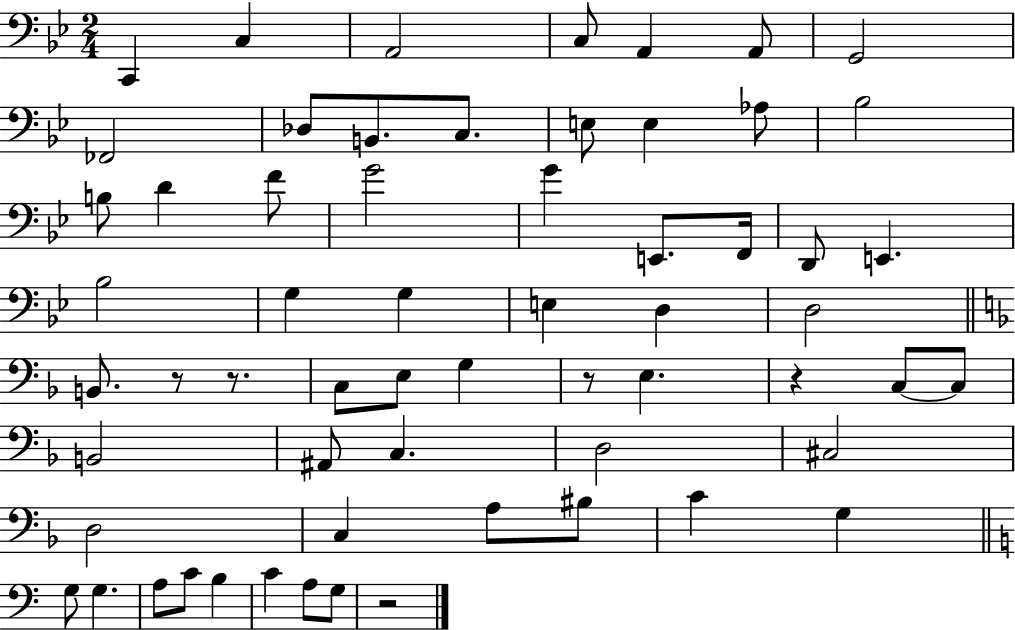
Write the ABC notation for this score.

X:1
T:
M:2/4
L:1/8
K:Bb clef=bass
C,,2 C,2 | A,,4 | C, A,,2 A,, | G,,4 |
_F,,4 | _D, =B,,3/2 C,3/2 | =E, =E,2 _A, | B,4 |
=B, D2 F | G4 | G2 =E,,3/2 F,,/2 | D,, =E,,3 |
B,4 | G,2 G,2 | =E,2 D,2 | D,4 ||
K:F clef=bass
=B,,3/2 z z3/2 | C, E, G,2 | z E,3 | z2 C,- C, |
=B,,4 | ^A,, C,3 | D,4 | ^C,4 |
D,4 | C,2 A, ^B, | C2 G,2 ||
K:C clef=bass
G, G,3 | A, C B,2 | C2 A, G, | z4 |]